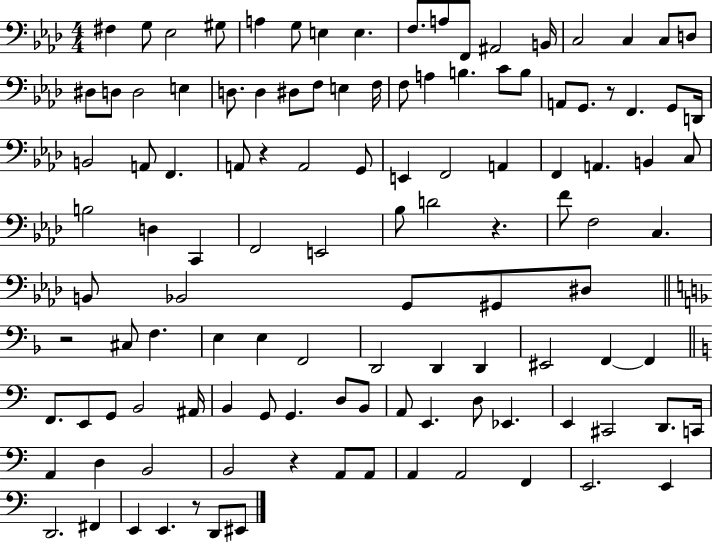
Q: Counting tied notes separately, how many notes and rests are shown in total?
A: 117